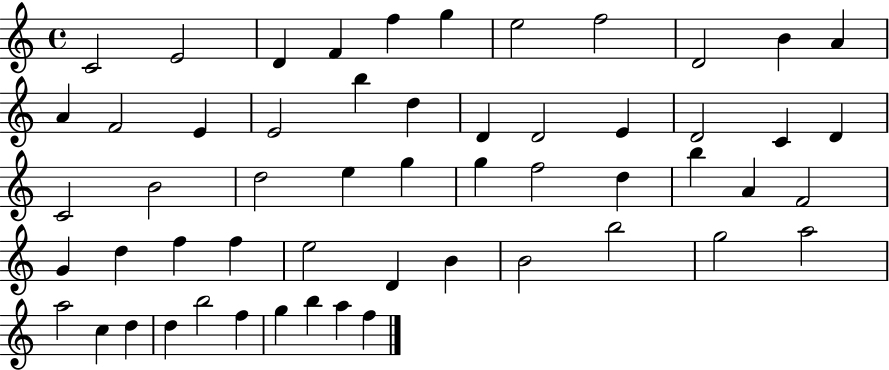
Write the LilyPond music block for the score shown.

{
  \clef treble
  \time 4/4
  \defaultTimeSignature
  \key c \major
  c'2 e'2 | d'4 f'4 f''4 g''4 | e''2 f''2 | d'2 b'4 a'4 | \break a'4 f'2 e'4 | e'2 b''4 d''4 | d'4 d'2 e'4 | d'2 c'4 d'4 | \break c'2 b'2 | d''2 e''4 g''4 | g''4 f''2 d''4 | b''4 a'4 f'2 | \break g'4 d''4 f''4 f''4 | e''2 d'4 b'4 | b'2 b''2 | g''2 a''2 | \break a''2 c''4 d''4 | d''4 b''2 f''4 | g''4 b''4 a''4 f''4 | \bar "|."
}